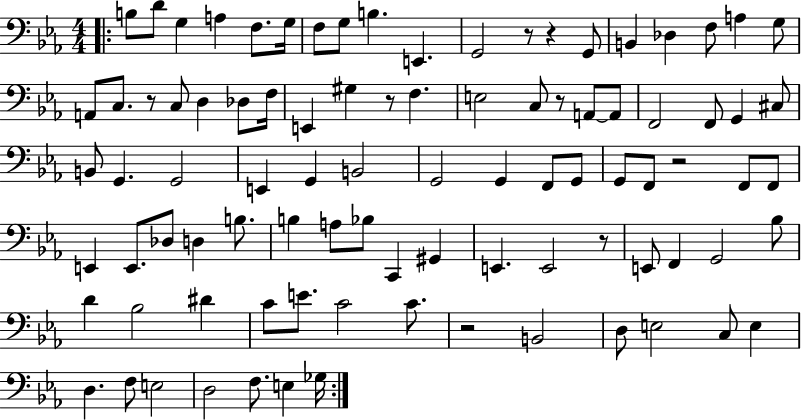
{
  \clef bass
  \numericTimeSignature
  \time 4/4
  \key ees \major
  \repeat volta 2 { \bar ".|:" b8 d'8 g4 a4 f8. g16 | f8 g8 b4. e,4. | g,2 r8 r4 g,8 | b,4 des4 f8 a4 g8 | \break a,8 c8. r8 c8 d4 des8 f16 | e,4 gis4 r8 f4. | e2 c8 r8 a,8~ a,8 | f,2 f,8 g,4 cis8 | \break b,8 g,4. g,2 | e,4 g,4 b,2 | g,2 g,4 f,8 g,8 | g,8 f,8 r2 f,8 f,8 | \break e,4 e,8. des8 d4 b8. | b4 a8 bes8 c,4 gis,4 | e,4. e,2 r8 | e,8 f,4 g,2 bes8 | \break d'4 bes2 dis'4 | c'8 e'8. c'2 c'8. | r2 b,2 | d8 e2 c8 e4 | \break d4. f8 e2 | d2 f8. e4 ges16 | }
}